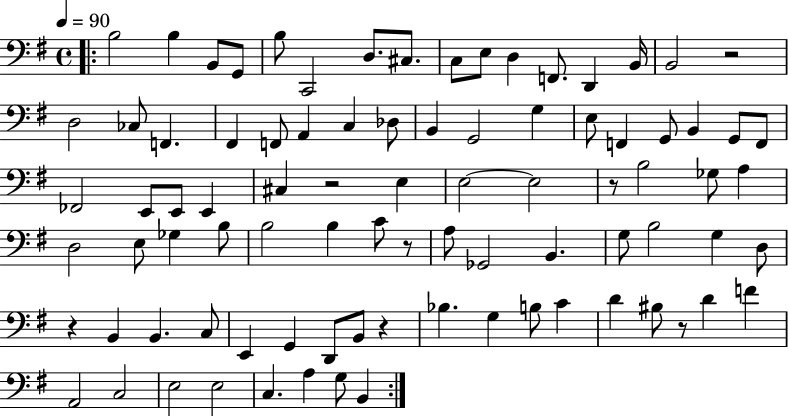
B3/h B3/q B2/e G2/e B3/e C2/h D3/e. C#3/e. C3/e E3/e D3/q F2/e. D2/q B2/s B2/h R/h D3/h Cb3/e F2/q. F#2/q F2/e A2/q C3/q Db3/e B2/q G2/h G3/q E3/e F2/q G2/e B2/q G2/e F2/e Fb2/h E2/e E2/e E2/q C#3/q R/h E3/q E3/h E3/h R/e B3/h Gb3/e A3/q D3/h E3/e Gb3/q B3/e B3/h B3/q C4/e R/e A3/e Gb2/h B2/q. G3/e B3/h G3/q D3/e R/q B2/q B2/q. C3/e E2/q G2/q D2/e B2/e R/q Bb3/q. G3/q B3/e C4/q D4/q B#3/e R/e D4/q F4/q A2/h C3/h E3/h E3/h C3/q. A3/q G3/e B2/q